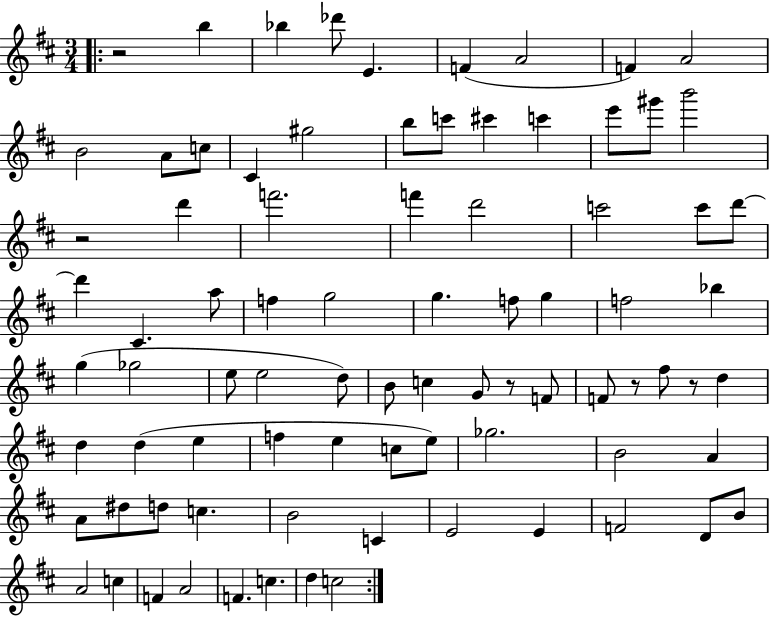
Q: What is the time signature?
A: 3/4